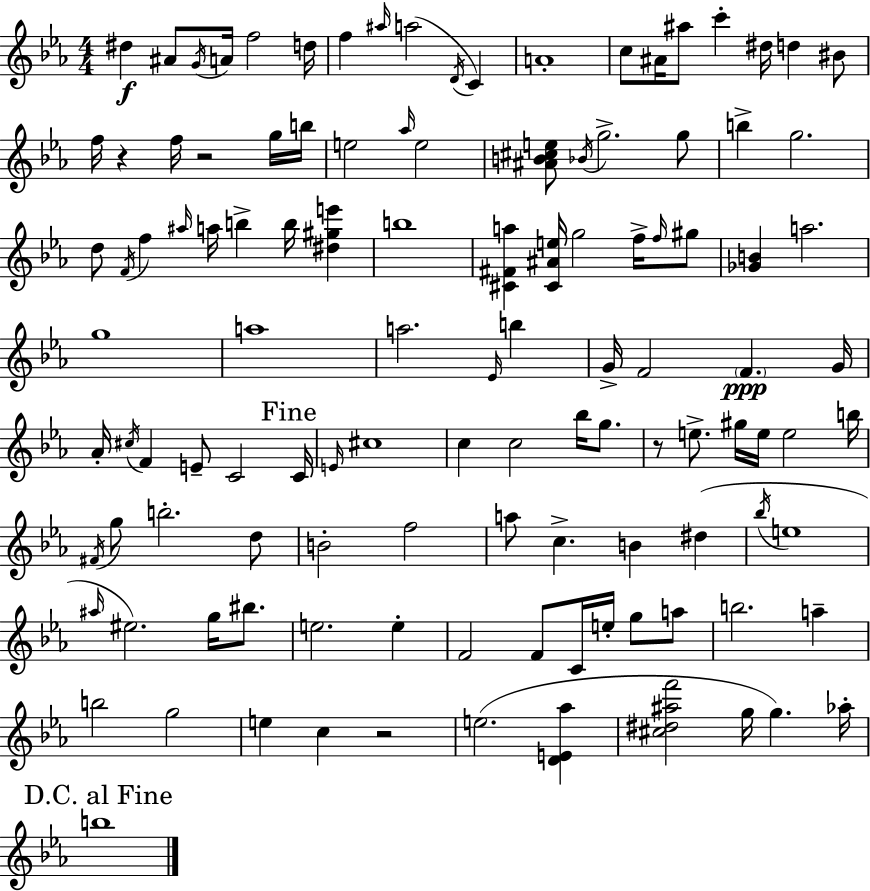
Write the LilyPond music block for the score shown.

{
  \clef treble
  \numericTimeSignature
  \time 4/4
  \key ees \major
  dis''4\f ais'8 \acciaccatura { g'16 } a'16 f''2 d''16 | f''4 \grace { ais''16 } a''2( \acciaccatura { d'16 } c'4) | a'1-. | c''8 ais'16 ais''8 c'''4-. dis''16 d''4 bis'8 | \break f''16 r4 f''16 r2 g''16 b''16 | e''2 \grace { aes''16 } e''2 | <ais' b' cis'' e''>8 \acciaccatura { bes'16 } g''2.-> g''8 | b''4-> g''2. | \break d''8 \acciaccatura { f'16 } f''4 \grace { ais''16 } a''16 b''4-> b''16 <dis'' gis'' e'''>4 | b''1 | <cis' fis' a''>4 <cis' ais' e''>16 g''2 f''16-> \grace { f''16 } gis''8 | <ges' b'>4 a''2. | \break g''1 | a''1 | a''2. \grace { ees'16 } b''4 | g'16-> f'2 \parenthesize f'4.\ppp g'16 | \break aes'16-. \acciaccatura { cis''16 } f'4 e'8-- c'2 c'16 | \once \override Score.RehearsalMark.break-visibility = #begin-of-line-invisible \once \override Score.RehearsalMark.self-alignment-X = #RIGHT \mark "Fine" \grace { e'16 } cis''1 | c''4 c''2 bes''16 g''8. | r8 e''8.-> gis''16 e''16 e''2 b''16 | \break \acciaccatura { fis'16 } g''8 b''2.-. d''8 | b'2-. f''2 | a''8 c''4.-> b'4 dis''4( | \acciaccatura { bes''16 } e''1 | \break \grace { ais''16 } eis''2.) g''16 bis''8. | e''2. e''4-. | f'2 f'8 c'16 e''16-. g''8 a''8 | b''2. a''4-- | \break b''2 g''2 | e''4 c''4 r2 | e''2.( <d' e' aes''>4 | <cis'' dis'' ais'' f'''>2 g''16 g''4.) aes''16-. | \break b''1 | \once \override Score.RehearsalMark.break-visibility = #begin-of-line-invisible \once \override Score.RehearsalMark.self-alignment-X = #RIGHT \mark "D.C. al Fine" \bar "|."
}